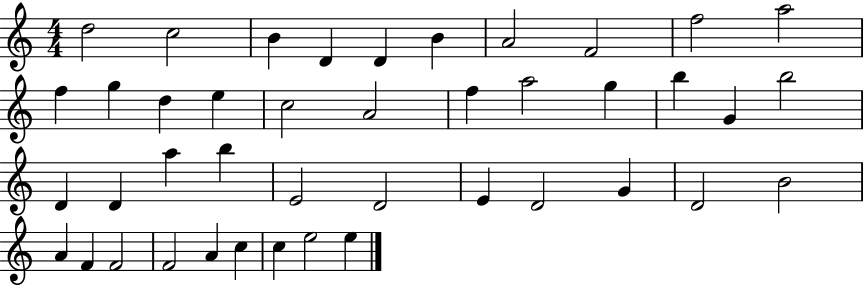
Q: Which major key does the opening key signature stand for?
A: C major